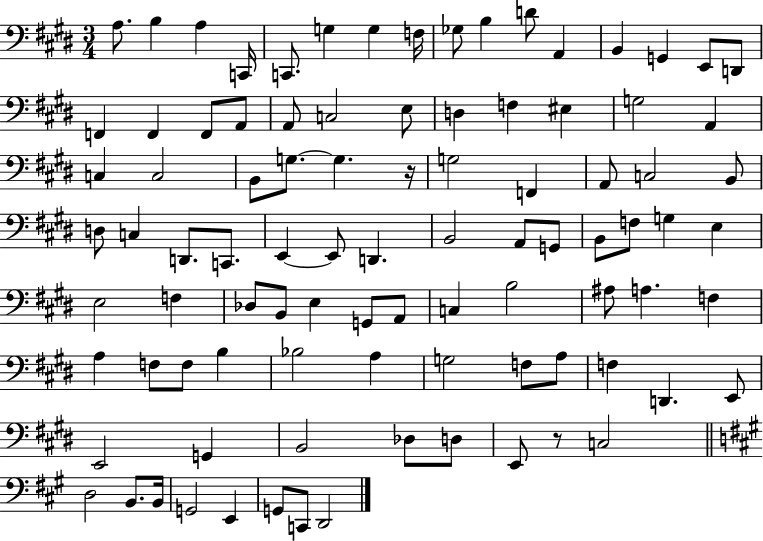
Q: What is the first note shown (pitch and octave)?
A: A3